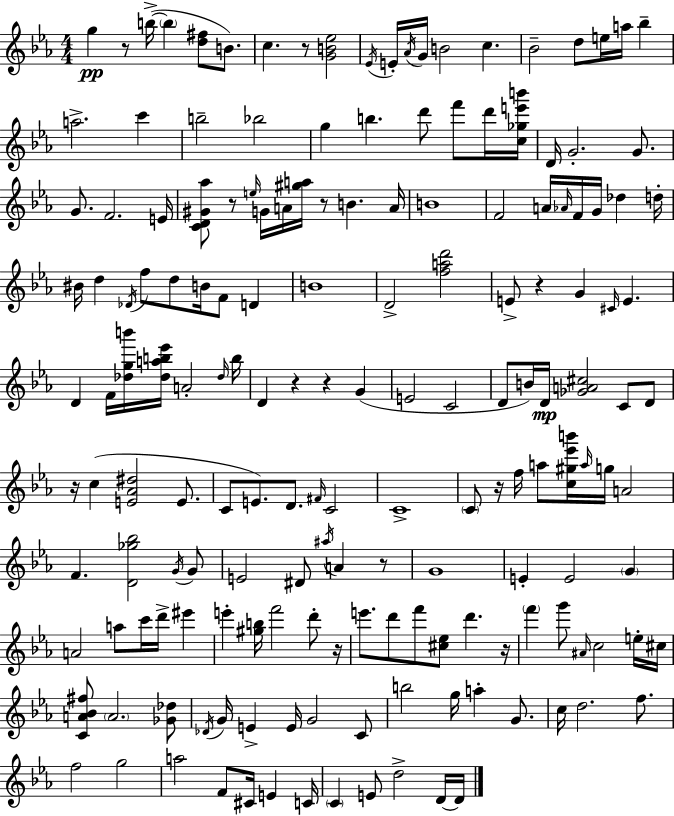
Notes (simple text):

G5/q R/e B5/s B5/q [D5,F#5]/e B4/e. C5/q. R/e [G4,B4,Eb5]/h {Eb4/s} E4/s {Ab4/s} G4/s B4/h C5/q. Bb4/h D5/e E5/s A5/s Bb5/q A5/h. C6/q B5/h Bb5/h G5/q B5/q. D6/e F6/e D6/s [C5,Gb5,E6,B6]/s D4/s G4/h. G4/e. G4/e. F4/h. E4/s [C4,D4,G#4,Ab5]/e R/e {E5/s} G4/s A4/s [G#5,A5]/s R/e B4/q. A4/s B4/w F4/h A4/s {Ab4/s} F4/s G4/s Db5/q D5/s B#4/s D5/q {Db4/s} F5/e D5/e B4/s F4/e D4/q B4/w D4/h [F5,A5,D6]/h E4/e R/q G4/q {C#4/s} E4/q. D4/q F4/s [Db5,G5,B6]/s [Db5,A5,B5,Eb6]/s A4/h {Db5/s} B5/s D4/q R/q R/q G4/q E4/h C4/h D4/e B4/s D4/s [Gb4,A4,C#5]/h C4/e D4/e R/s C5/q [E4,Ab4,D#5]/h E4/e. C4/e E4/e. D4/e. {F#4/s} C4/h C4/w C4/e R/s F5/s A5/e [C5,G#5,Eb6,B6]/s {A5/s} G5/s A4/h F4/q. [D4,Gb5,Bb5]/h {G4/s} G4/e E4/h D#4/e {A#5/s} A4/q R/e G4/w E4/q E4/h G4/q A4/h A5/e C6/s D6/s E#6/q E6/q [G#5,B5]/s F6/h D6/e R/s E6/e. D6/e F6/e [C#5,Eb5]/e D6/q. R/s F6/q G6/e {A#4/s} C5/h E5/s C#5/s [C4,A4,Bb4,F#5]/e A4/h. [Gb4,Db5]/e {Db4/s} G4/s E4/q E4/s G4/h C4/e B5/h G5/s A5/q G4/e. C5/s D5/h. F5/e. F5/h G5/h A5/h F4/e C#4/s E4/q C4/s C4/q E4/e D5/h D4/s D4/s